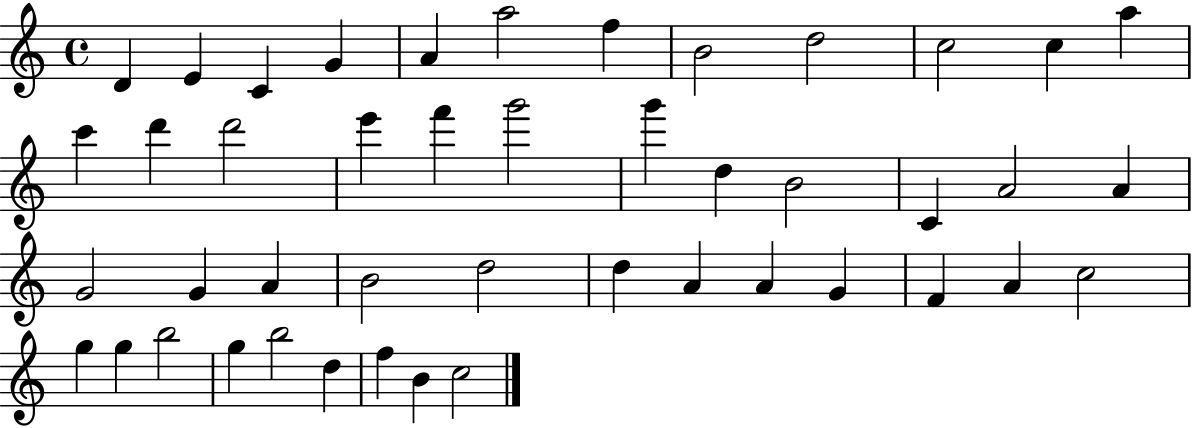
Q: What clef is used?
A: treble